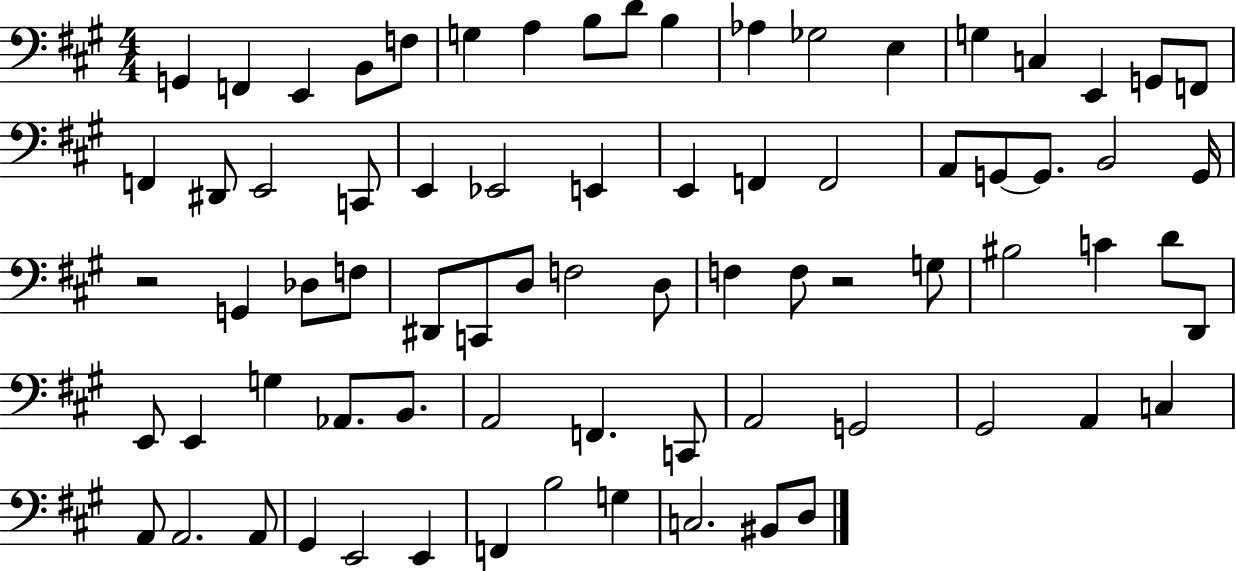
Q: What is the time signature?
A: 4/4